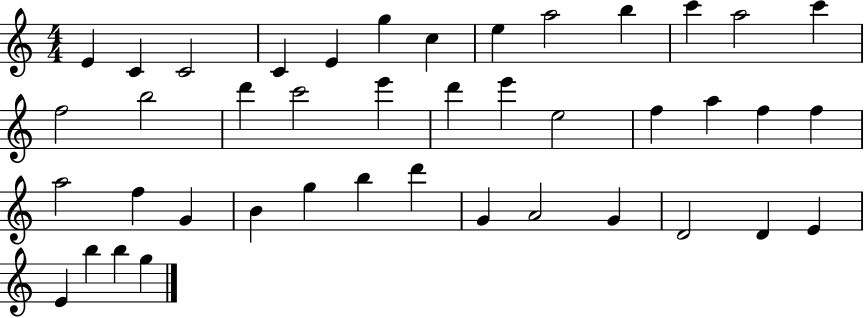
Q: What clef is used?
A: treble